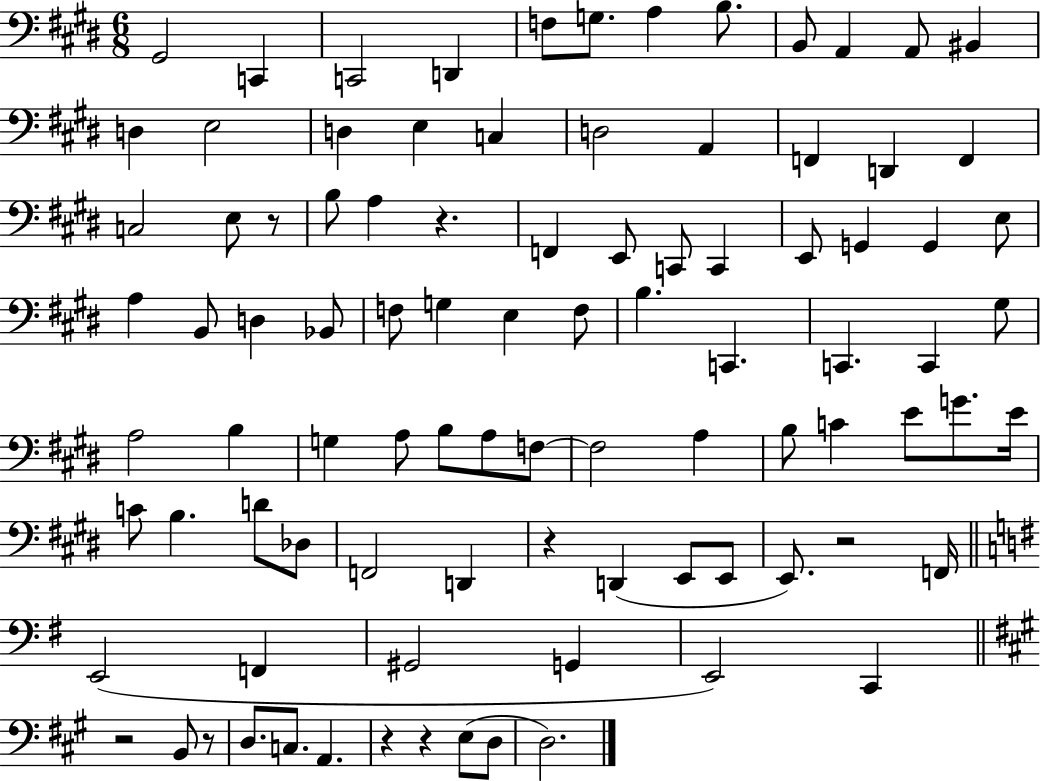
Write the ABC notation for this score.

X:1
T:
M:6/8
L:1/8
K:E clef=bass
G,,4 =C,,2 | =C,,4 =D,,2 | =F, =G,3/2 A,2 B,3/2 | B,, A,,2 A,, ^B,,2 |
=D,2 E,4 | =D,2 E,2 =C,2 | =D,4 A,,2 | =F,,2 =D,,2 =F,,2 |
=C,4 E, z | B, A,2 z3 | =F,,2 E,, =C,, =C,,2 | E,, =G,,2 =G,,2 E, |
A,2 B,, =D,2 _B,, | =F, =G,2 E,2 =F, | B,3 =C,,3 | =C,,3 =C,,2 G, |
A,4 B,2 | =G,2 A, B, A, =F,- | =F,4 A,2 | B, =C2 E =G3/2 E/2 |
=C B,3 =D _D, | =F,,4 =D,,2 | z2 (=D,,2 E,, E,, | E,,3/2) z4 =F,,/2 ||
K:Em clef=bass
(E,,4 =F,,2 | ^G,,4 =G,,2 | E,,4) C,,2 ||
K:A clef=bass
z4 B,, z | D,3/2 =C,3/2 A,,3 | z2 z2 (E, D, | D,6) |]